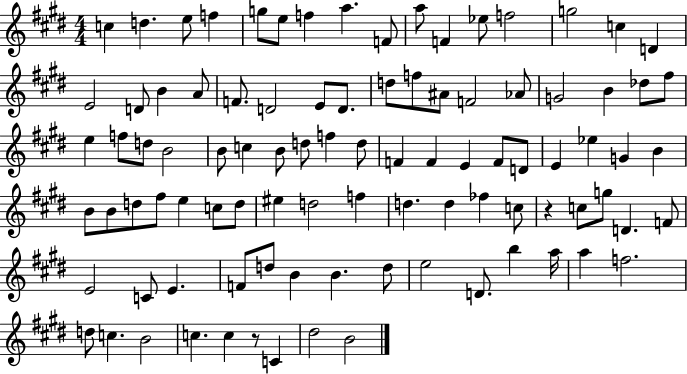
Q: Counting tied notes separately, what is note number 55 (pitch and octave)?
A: D5